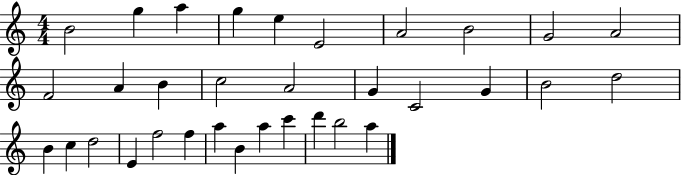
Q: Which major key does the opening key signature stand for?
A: C major